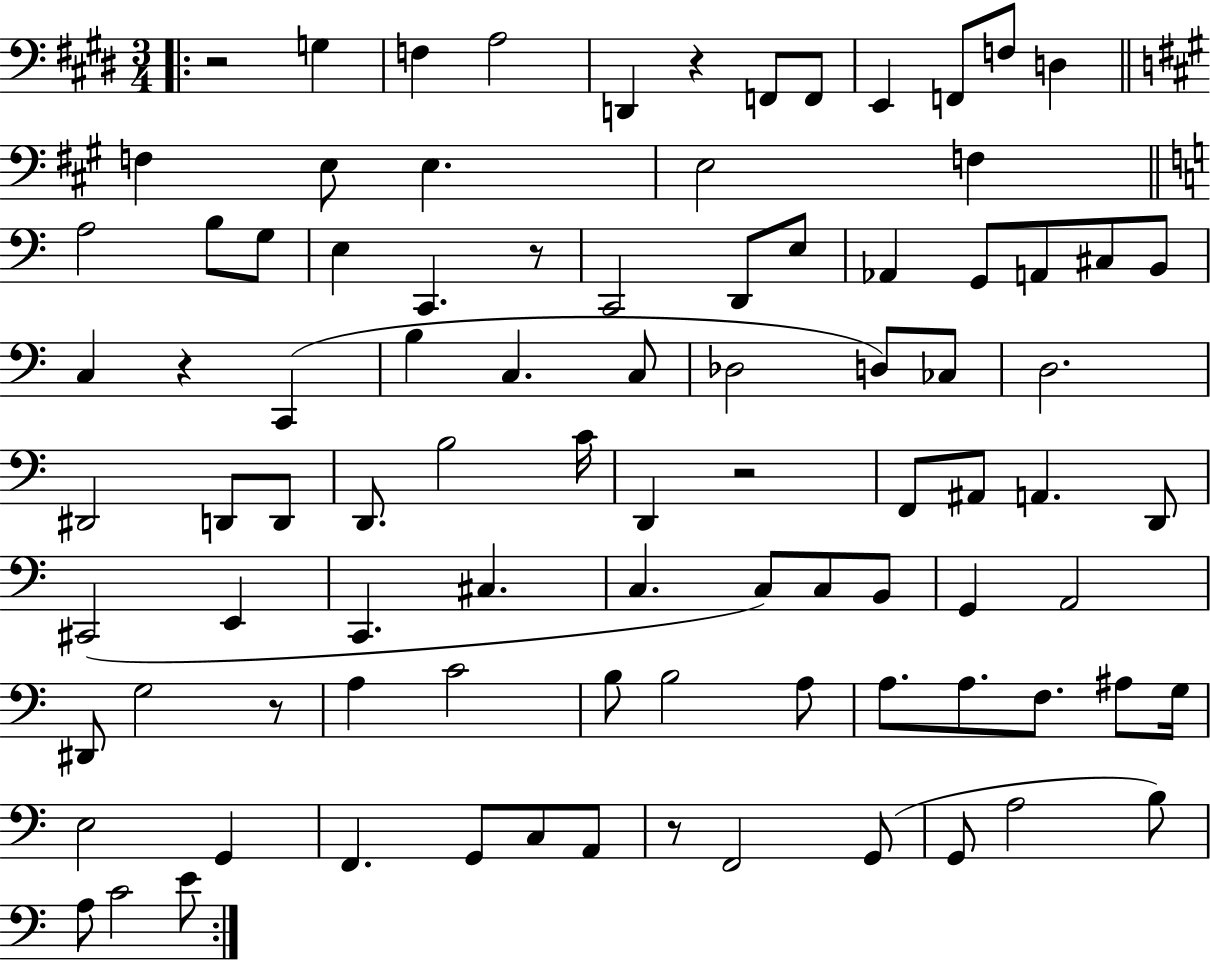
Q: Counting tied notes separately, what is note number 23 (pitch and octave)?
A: E3